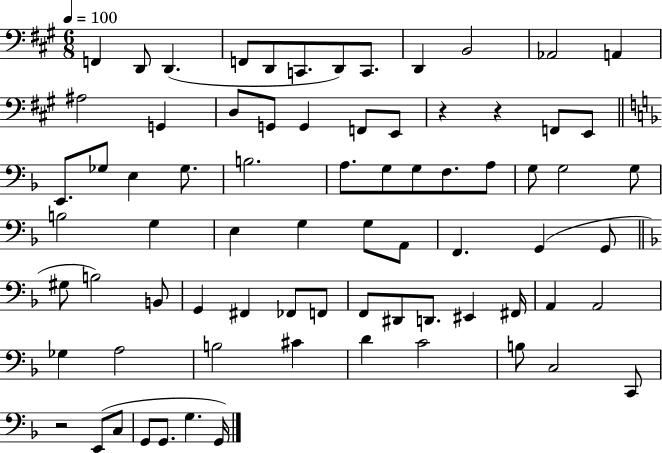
F2/q D2/e D2/q. F2/e D2/e C2/e. D2/e C2/e. D2/q B2/h Ab2/h A2/q A#3/h G2/q D3/e G2/e G2/q F2/e E2/e R/q R/q F2/e E2/e E2/e. Gb3/e E3/q Gb3/e. B3/h. A3/e. G3/e G3/e F3/e. A3/e G3/e G3/h G3/e B3/h G3/q E3/q G3/q G3/e A2/e F2/q. G2/q G2/e G#3/e B3/h B2/e G2/q F#2/q Fb2/e F2/e F2/e D#2/e D2/e. E#2/q F#2/s A2/q A2/h Gb3/q A3/h B3/h C#4/q D4/q C4/h B3/e C3/h C2/e R/h E2/e C3/e G2/e G2/e. G3/q. G2/s